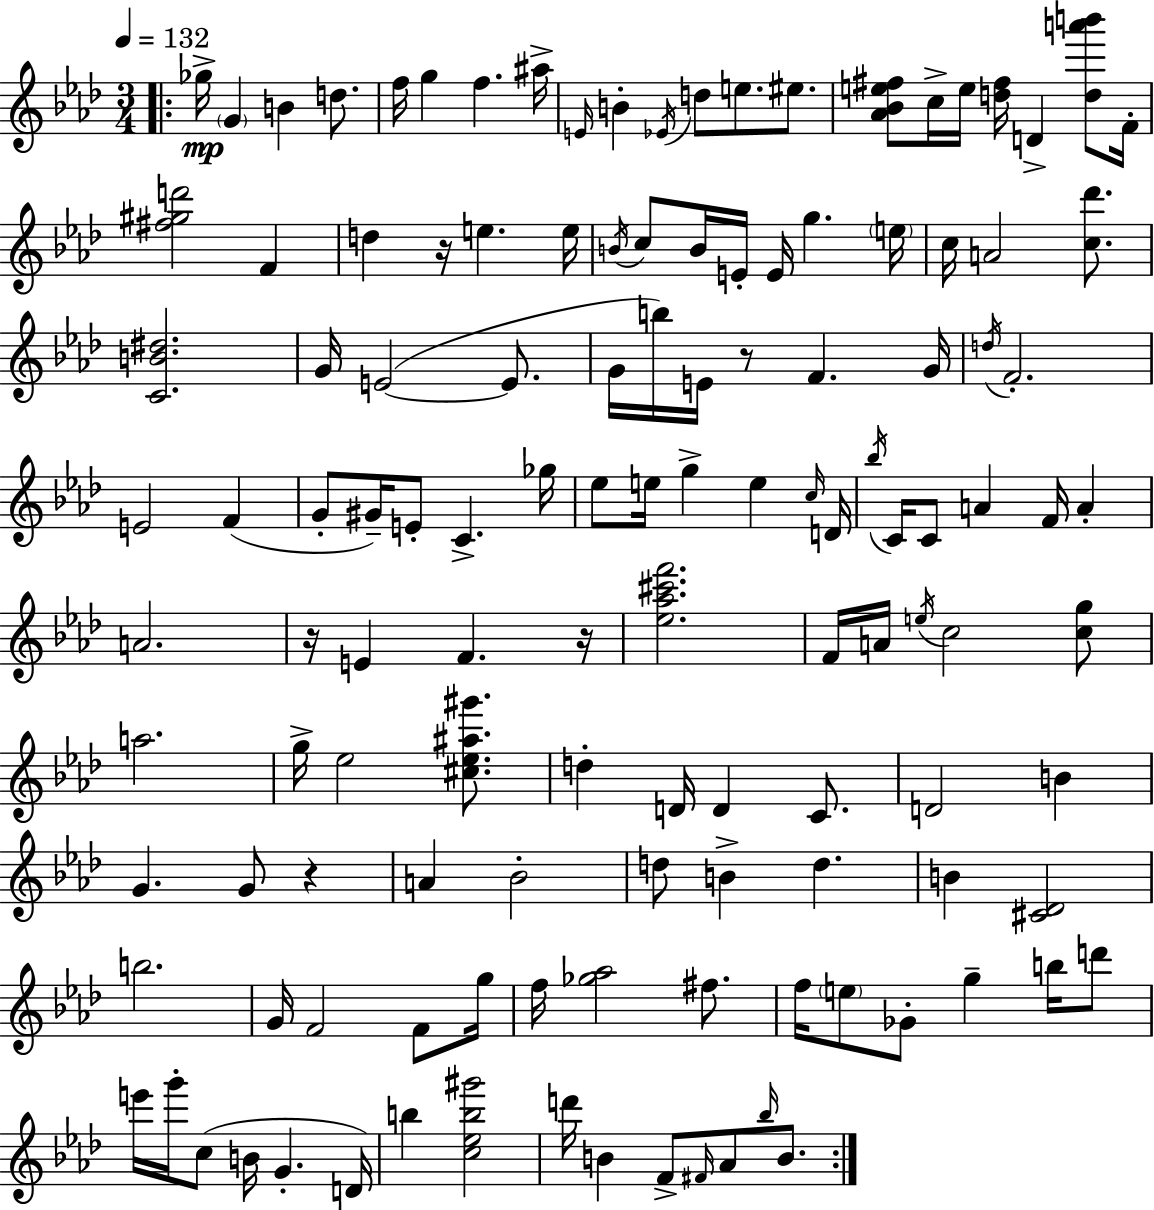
Gb5/s G4/q B4/q D5/e. F5/s G5/q F5/q. A#5/s {E4/s} B4/q {Eb4/s} D5/e E5/e. E#5/e. [Ab4,Bb4,E5,F#5]/e C5/s E5/s [D5,F#5]/s D4/q [D5,A6,B6]/e F4/s [F#5,G#5,D6]/h F4/q D5/q R/s E5/q. E5/s {B4/s} C5/e B4/s E4/s E4/s G5/q. E5/s C5/s A4/h [C5,Db6]/e. [C4,B4,D#5]/h. G4/s E4/h E4/e. G4/s B5/s E4/s R/e F4/q. G4/s {D5/s} F4/h. E4/h F4/q G4/e G#4/s E4/e C4/q. Gb5/s Eb5/e E5/s G5/q E5/q {C5/s} D4/s {Bb5/s} C4/s C4/e A4/q F4/s A4/q A4/h. R/s E4/q F4/q. R/s [Eb5,Ab5,C#6,F6]/h. F4/s A4/s {E5/s} C5/h [C5,G5]/e A5/h. G5/s Eb5/h [C#5,Eb5,A#5,G#6]/e. D5/q D4/s D4/q C4/e. D4/h B4/q G4/q. G4/e R/q A4/q Bb4/h D5/e B4/q D5/q. B4/q [C#4,Db4]/h B5/h. G4/s F4/h F4/e G5/s F5/s [Gb5,Ab5]/h F#5/e. F5/s E5/e Gb4/e G5/q B5/s D6/e E6/s G6/s C5/e B4/s G4/q. D4/s B5/q [C5,Eb5,B5,G#6]/h D6/s B4/q F4/e {F#4/s} Ab4/e {Bb5/s} B4/e.